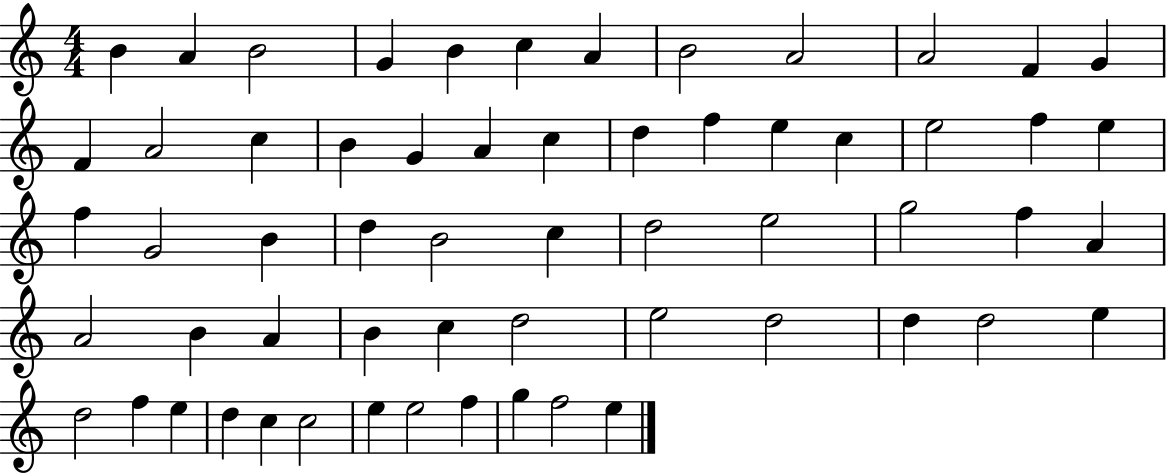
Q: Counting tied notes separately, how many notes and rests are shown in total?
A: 60